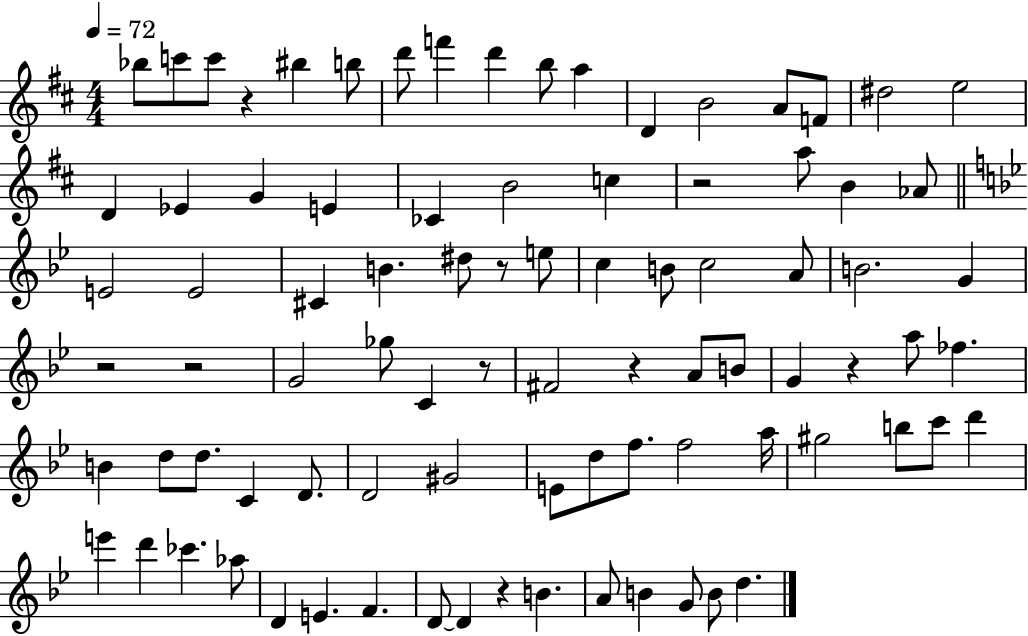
X:1
T:
M:4/4
L:1/8
Q:1/4=72
K:D
_b =c' =c' z2 ^b2 =b | d' =f'2 d'2 b a2 | D2 B4 A =F | ^d4 e4 |
D2 _E2 G2 =E2 | _C2 B4 =c2 | z4 a B2 _A ||
K:Gm
=E4 =E4 | ^C2 =B3 ^d z =e | c2 =B c4 A | =B6 G2 |
z4 z4 | G4 _g C2 z | ^F4 z2 A =B | G2 z2 a _f3 |
=B2 d d3/2 C2 D3/2 | D4 ^G4 | =E d f3/2 f4 a/2 | ^g4 =b c' d'2 |
=e'2 d'2 _c'3 _a | D2 =E3 F3 | D- D2 z2 =B3 | A =B2 G =B d3 |]